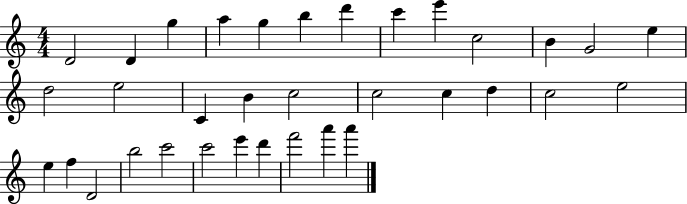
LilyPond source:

{
  \clef treble
  \numericTimeSignature
  \time 4/4
  \key c \major
  d'2 d'4 g''4 | a''4 g''4 b''4 d'''4 | c'''4 e'''4 c''2 | b'4 g'2 e''4 | \break d''2 e''2 | c'4 b'4 c''2 | c''2 c''4 d''4 | c''2 e''2 | \break e''4 f''4 d'2 | b''2 c'''2 | c'''2 e'''4 d'''4 | f'''2 a'''4 a'''4 | \break \bar "|."
}